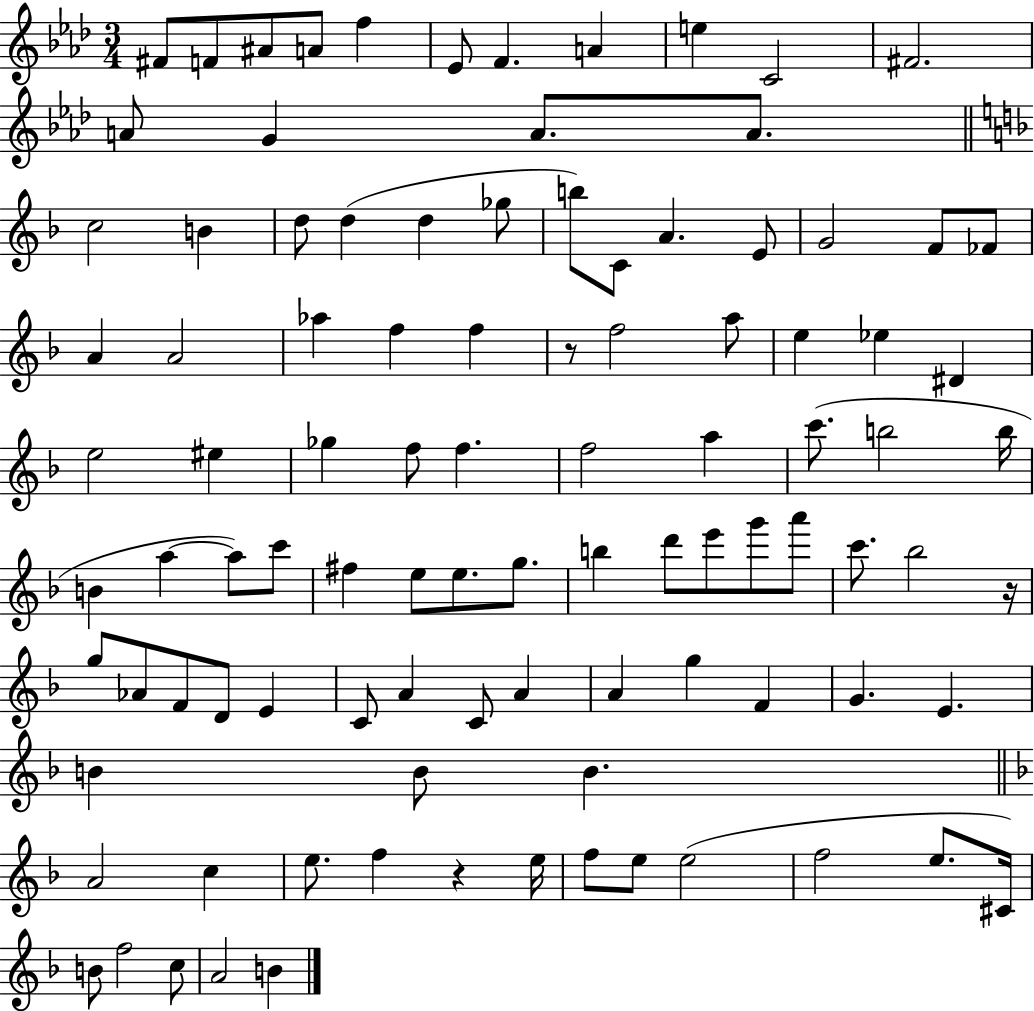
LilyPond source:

{
  \clef treble
  \numericTimeSignature
  \time 3/4
  \key aes \major
  fis'8 f'8 ais'8 a'8 f''4 | ees'8 f'4. a'4 | e''4 c'2 | fis'2. | \break a'8 g'4 a'8. a'8. | \bar "||" \break \key f \major c''2 b'4 | d''8 d''4( d''4 ges''8 | b''8) c'8 a'4. e'8 | g'2 f'8 fes'8 | \break a'4 a'2 | aes''4 f''4 f''4 | r8 f''2 a''8 | e''4 ees''4 dis'4 | \break e''2 eis''4 | ges''4 f''8 f''4. | f''2 a''4 | c'''8.( b''2 b''16 | \break b'4 a''4~ a''8) c'''8 | fis''4 e''8 e''8. g''8. | b''4 d'''8 e'''8 g'''8 a'''8 | c'''8. bes''2 r16 | \break g''8 aes'8 f'8 d'8 e'4 | c'8 a'4 c'8 a'4 | a'4 g''4 f'4 | g'4. e'4. | \break b'4 b'8 b'4. | \bar "||" \break \key d \minor a'2 c''4 | e''8. f''4 r4 e''16 | f''8 e''8 e''2( | f''2 e''8. cis'16) | \break b'8 f''2 c''8 | a'2 b'4 | \bar "|."
}